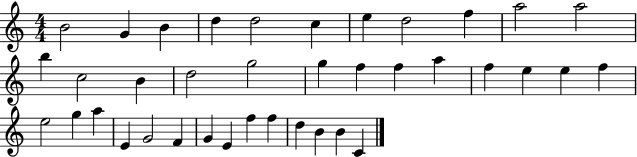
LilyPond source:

{
  \clef treble
  \numericTimeSignature
  \time 4/4
  \key c \major
  b'2 g'4 b'4 | d''4 d''2 c''4 | e''4 d''2 f''4 | a''2 a''2 | \break b''4 c''2 b'4 | d''2 g''2 | g''4 f''4 f''4 a''4 | f''4 e''4 e''4 f''4 | \break e''2 g''4 a''4 | e'4 g'2 f'4 | g'4 e'4 f''4 f''4 | d''4 b'4 b'4 c'4 | \break \bar "|."
}